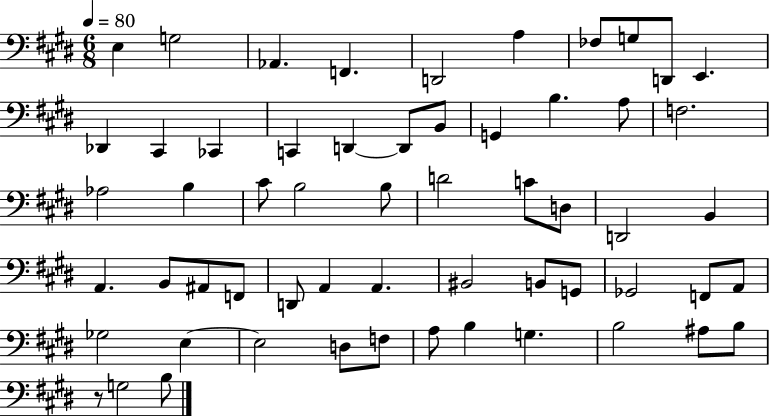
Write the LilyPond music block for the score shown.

{
  \clef bass
  \numericTimeSignature
  \time 6/8
  \key e \major
  \tempo 4 = 80
  e4 g2 | aes,4. f,4. | d,2 a4 | fes8 g8 d,8 e,4. | \break des,4 cis,4 ces,4 | c,4 d,4~ d,8 b,8 | g,4 b4. a8 | f2. | \break aes2 b4 | cis'8 b2 b8 | d'2 c'8 d8 | d,2 b,4 | \break a,4. b,8 ais,8 f,8 | d,8 a,4 a,4. | bis,2 b,8 g,8 | ges,2 f,8 a,8 | \break ges2 e4~ | e2 d8 f8 | a8 b4 g4. | b2 ais8 b8 | \break r8 g2 b8 | \bar "|."
}